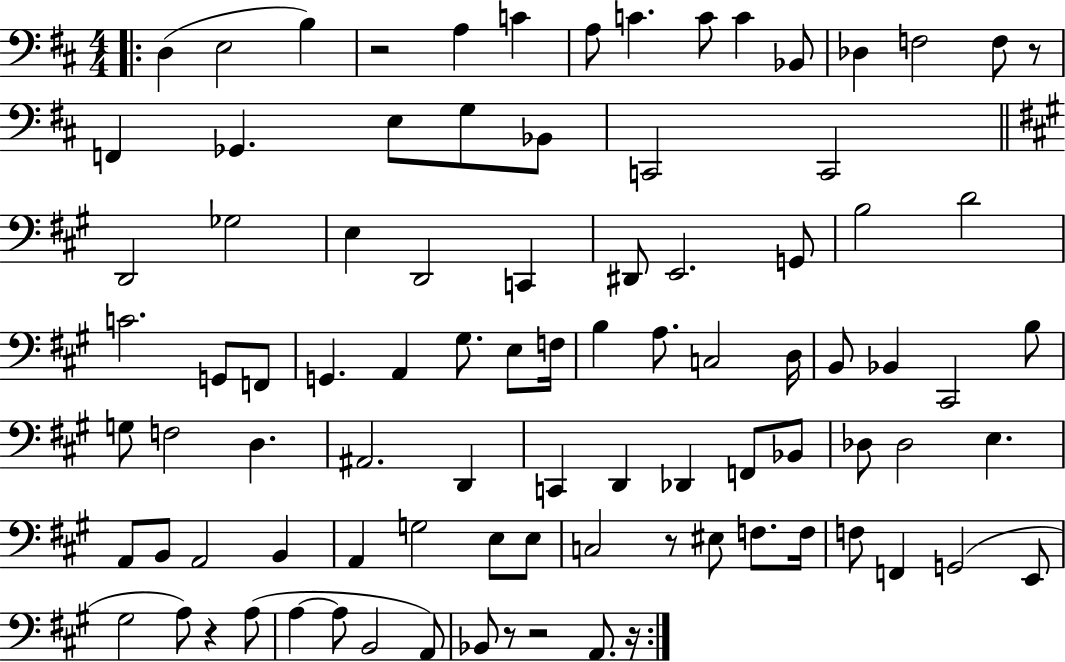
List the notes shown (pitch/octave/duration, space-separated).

D3/q E3/h B3/q R/h A3/q C4/q A3/e C4/q. C4/e C4/q Bb2/e Db3/q F3/h F3/e R/e F2/q Gb2/q. E3/e G3/e Bb2/e C2/h C2/h D2/h Gb3/h E3/q D2/h C2/q D#2/e E2/h. G2/e B3/h D4/h C4/h. G2/e F2/e G2/q. A2/q G#3/e. E3/e F3/s B3/q A3/e. C3/h D3/s B2/e Bb2/q C#2/h B3/e G3/e F3/h D3/q. A#2/h. D2/q C2/q D2/q Db2/q F2/e Bb2/e Db3/e Db3/h E3/q. A2/e B2/e A2/h B2/q A2/q G3/h E3/e E3/e C3/h R/e E#3/e F3/e. F3/s F3/e F2/q G2/h E2/e G#3/h A3/e R/q A3/e A3/q A3/e B2/h A2/e Bb2/e R/e R/h A2/e. R/s